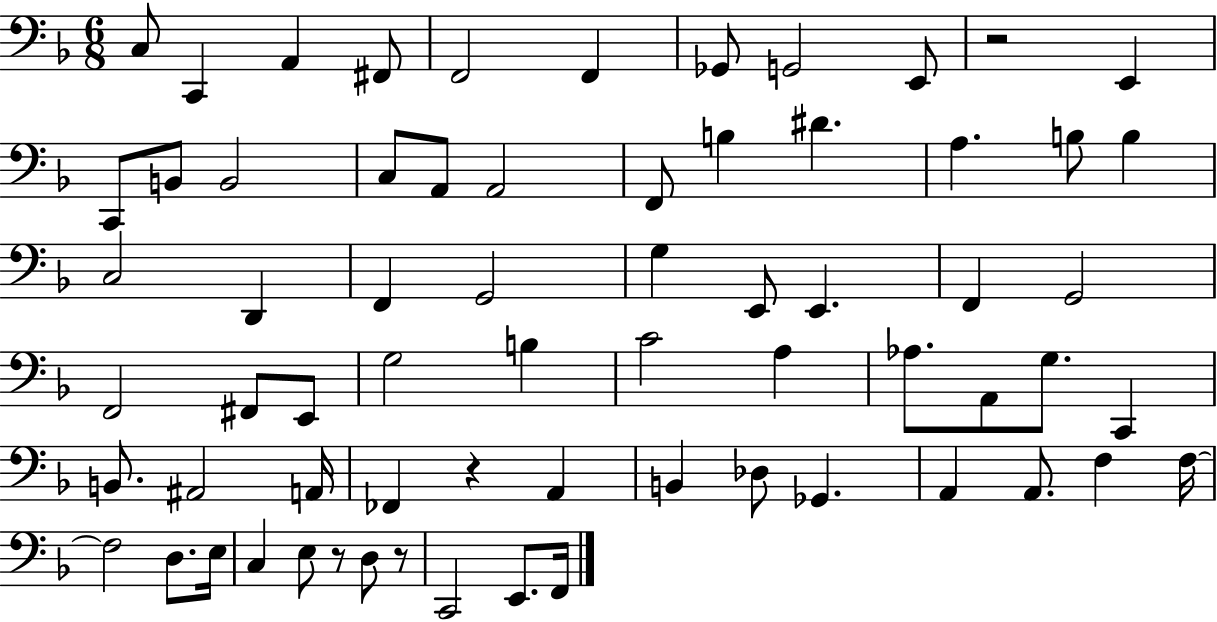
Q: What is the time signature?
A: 6/8